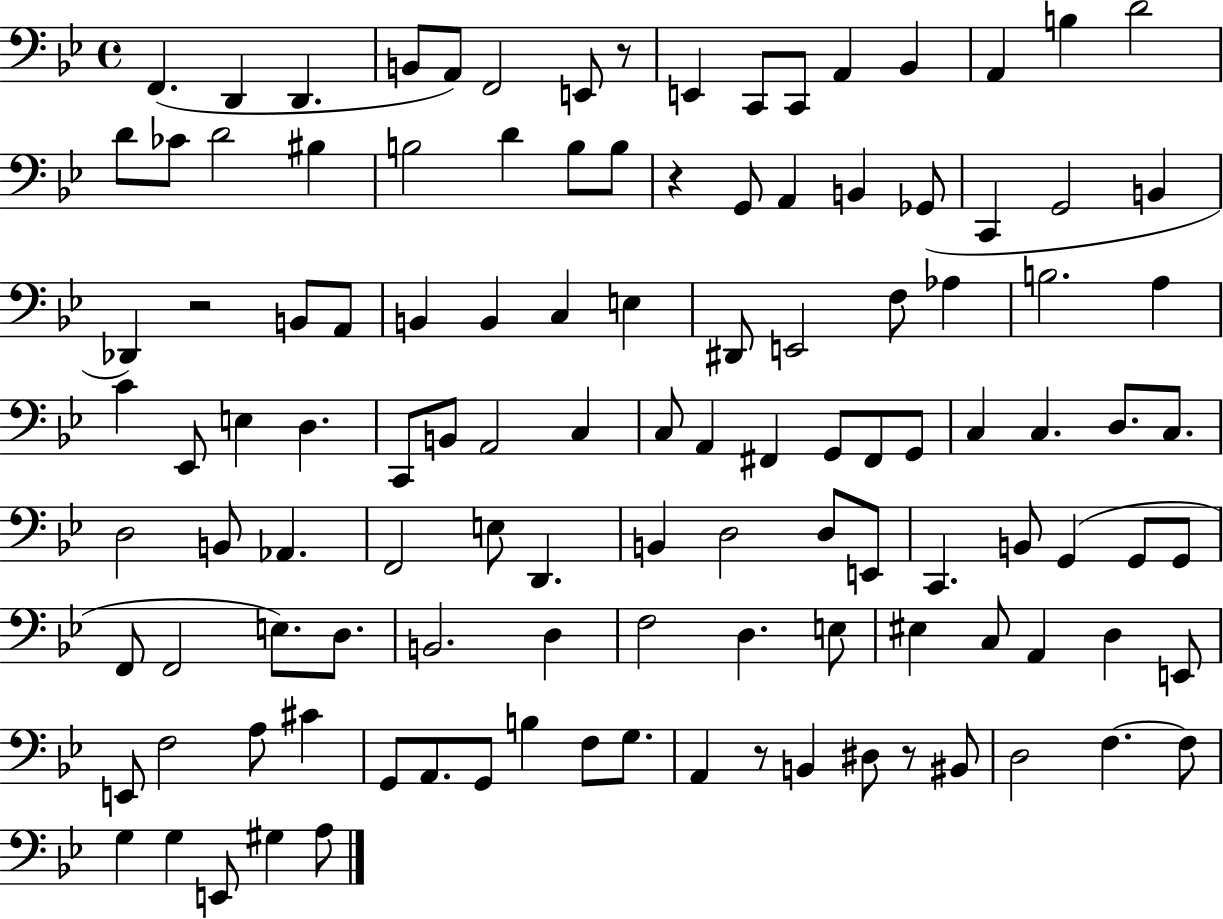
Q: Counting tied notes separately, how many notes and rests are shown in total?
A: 117